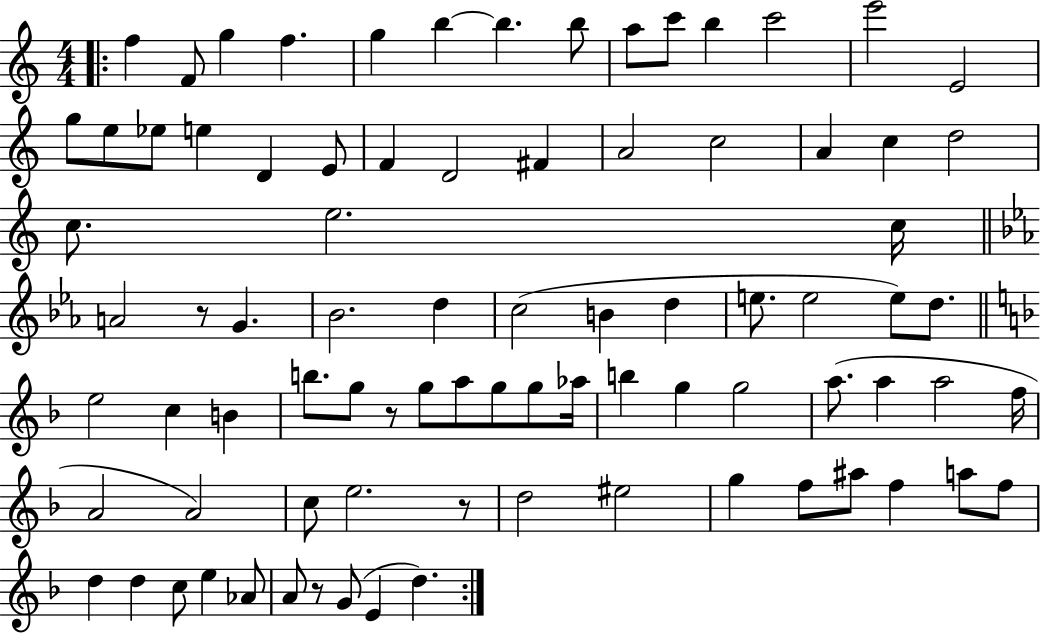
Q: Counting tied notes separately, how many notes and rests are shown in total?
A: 84